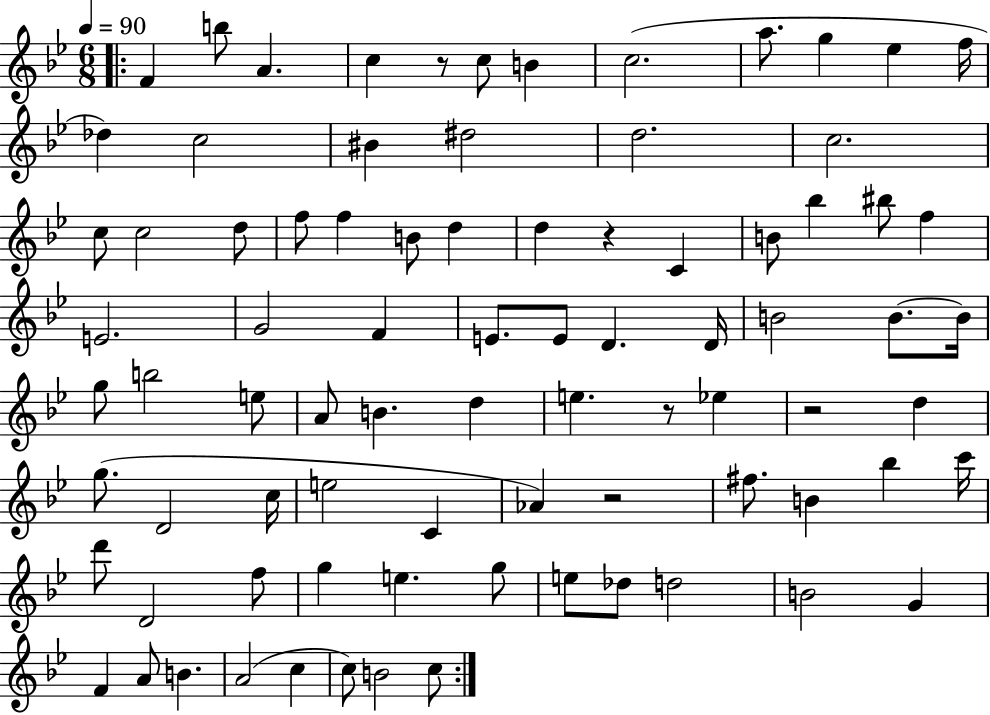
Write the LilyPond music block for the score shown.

{
  \clef treble
  \numericTimeSignature
  \time 6/8
  \key bes \major
  \tempo 4 = 90
  \repeat volta 2 { \bar ".|:" f'4 b''8 a'4. | c''4 r8 c''8 b'4 | c''2.( | a''8. g''4 ees''4 f''16 | \break des''4) c''2 | bis'4 dis''2 | d''2. | c''2. | \break c''8 c''2 d''8 | f''8 f''4 b'8 d''4 | d''4 r4 c'4 | b'8 bes''4 bis''8 f''4 | \break e'2. | g'2 f'4 | e'8. e'8 d'4. d'16 | b'2 b'8.~ b'16 | \break g''8 b''2 e''8 | a'8 b'4. d''4 | e''4. r8 ees''4 | r2 d''4 | \break g''8.( d'2 c''16 | e''2 c'4 | aes'4) r2 | fis''8. b'4 bes''4 c'''16 | \break d'''8 d'2 f''8 | g''4 e''4. g''8 | e''8 des''8 d''2 | b'2 g'4 | \break f'4 a'8 b'4. | a'2( c''4 | c''8) b'2 c''8 | }
}